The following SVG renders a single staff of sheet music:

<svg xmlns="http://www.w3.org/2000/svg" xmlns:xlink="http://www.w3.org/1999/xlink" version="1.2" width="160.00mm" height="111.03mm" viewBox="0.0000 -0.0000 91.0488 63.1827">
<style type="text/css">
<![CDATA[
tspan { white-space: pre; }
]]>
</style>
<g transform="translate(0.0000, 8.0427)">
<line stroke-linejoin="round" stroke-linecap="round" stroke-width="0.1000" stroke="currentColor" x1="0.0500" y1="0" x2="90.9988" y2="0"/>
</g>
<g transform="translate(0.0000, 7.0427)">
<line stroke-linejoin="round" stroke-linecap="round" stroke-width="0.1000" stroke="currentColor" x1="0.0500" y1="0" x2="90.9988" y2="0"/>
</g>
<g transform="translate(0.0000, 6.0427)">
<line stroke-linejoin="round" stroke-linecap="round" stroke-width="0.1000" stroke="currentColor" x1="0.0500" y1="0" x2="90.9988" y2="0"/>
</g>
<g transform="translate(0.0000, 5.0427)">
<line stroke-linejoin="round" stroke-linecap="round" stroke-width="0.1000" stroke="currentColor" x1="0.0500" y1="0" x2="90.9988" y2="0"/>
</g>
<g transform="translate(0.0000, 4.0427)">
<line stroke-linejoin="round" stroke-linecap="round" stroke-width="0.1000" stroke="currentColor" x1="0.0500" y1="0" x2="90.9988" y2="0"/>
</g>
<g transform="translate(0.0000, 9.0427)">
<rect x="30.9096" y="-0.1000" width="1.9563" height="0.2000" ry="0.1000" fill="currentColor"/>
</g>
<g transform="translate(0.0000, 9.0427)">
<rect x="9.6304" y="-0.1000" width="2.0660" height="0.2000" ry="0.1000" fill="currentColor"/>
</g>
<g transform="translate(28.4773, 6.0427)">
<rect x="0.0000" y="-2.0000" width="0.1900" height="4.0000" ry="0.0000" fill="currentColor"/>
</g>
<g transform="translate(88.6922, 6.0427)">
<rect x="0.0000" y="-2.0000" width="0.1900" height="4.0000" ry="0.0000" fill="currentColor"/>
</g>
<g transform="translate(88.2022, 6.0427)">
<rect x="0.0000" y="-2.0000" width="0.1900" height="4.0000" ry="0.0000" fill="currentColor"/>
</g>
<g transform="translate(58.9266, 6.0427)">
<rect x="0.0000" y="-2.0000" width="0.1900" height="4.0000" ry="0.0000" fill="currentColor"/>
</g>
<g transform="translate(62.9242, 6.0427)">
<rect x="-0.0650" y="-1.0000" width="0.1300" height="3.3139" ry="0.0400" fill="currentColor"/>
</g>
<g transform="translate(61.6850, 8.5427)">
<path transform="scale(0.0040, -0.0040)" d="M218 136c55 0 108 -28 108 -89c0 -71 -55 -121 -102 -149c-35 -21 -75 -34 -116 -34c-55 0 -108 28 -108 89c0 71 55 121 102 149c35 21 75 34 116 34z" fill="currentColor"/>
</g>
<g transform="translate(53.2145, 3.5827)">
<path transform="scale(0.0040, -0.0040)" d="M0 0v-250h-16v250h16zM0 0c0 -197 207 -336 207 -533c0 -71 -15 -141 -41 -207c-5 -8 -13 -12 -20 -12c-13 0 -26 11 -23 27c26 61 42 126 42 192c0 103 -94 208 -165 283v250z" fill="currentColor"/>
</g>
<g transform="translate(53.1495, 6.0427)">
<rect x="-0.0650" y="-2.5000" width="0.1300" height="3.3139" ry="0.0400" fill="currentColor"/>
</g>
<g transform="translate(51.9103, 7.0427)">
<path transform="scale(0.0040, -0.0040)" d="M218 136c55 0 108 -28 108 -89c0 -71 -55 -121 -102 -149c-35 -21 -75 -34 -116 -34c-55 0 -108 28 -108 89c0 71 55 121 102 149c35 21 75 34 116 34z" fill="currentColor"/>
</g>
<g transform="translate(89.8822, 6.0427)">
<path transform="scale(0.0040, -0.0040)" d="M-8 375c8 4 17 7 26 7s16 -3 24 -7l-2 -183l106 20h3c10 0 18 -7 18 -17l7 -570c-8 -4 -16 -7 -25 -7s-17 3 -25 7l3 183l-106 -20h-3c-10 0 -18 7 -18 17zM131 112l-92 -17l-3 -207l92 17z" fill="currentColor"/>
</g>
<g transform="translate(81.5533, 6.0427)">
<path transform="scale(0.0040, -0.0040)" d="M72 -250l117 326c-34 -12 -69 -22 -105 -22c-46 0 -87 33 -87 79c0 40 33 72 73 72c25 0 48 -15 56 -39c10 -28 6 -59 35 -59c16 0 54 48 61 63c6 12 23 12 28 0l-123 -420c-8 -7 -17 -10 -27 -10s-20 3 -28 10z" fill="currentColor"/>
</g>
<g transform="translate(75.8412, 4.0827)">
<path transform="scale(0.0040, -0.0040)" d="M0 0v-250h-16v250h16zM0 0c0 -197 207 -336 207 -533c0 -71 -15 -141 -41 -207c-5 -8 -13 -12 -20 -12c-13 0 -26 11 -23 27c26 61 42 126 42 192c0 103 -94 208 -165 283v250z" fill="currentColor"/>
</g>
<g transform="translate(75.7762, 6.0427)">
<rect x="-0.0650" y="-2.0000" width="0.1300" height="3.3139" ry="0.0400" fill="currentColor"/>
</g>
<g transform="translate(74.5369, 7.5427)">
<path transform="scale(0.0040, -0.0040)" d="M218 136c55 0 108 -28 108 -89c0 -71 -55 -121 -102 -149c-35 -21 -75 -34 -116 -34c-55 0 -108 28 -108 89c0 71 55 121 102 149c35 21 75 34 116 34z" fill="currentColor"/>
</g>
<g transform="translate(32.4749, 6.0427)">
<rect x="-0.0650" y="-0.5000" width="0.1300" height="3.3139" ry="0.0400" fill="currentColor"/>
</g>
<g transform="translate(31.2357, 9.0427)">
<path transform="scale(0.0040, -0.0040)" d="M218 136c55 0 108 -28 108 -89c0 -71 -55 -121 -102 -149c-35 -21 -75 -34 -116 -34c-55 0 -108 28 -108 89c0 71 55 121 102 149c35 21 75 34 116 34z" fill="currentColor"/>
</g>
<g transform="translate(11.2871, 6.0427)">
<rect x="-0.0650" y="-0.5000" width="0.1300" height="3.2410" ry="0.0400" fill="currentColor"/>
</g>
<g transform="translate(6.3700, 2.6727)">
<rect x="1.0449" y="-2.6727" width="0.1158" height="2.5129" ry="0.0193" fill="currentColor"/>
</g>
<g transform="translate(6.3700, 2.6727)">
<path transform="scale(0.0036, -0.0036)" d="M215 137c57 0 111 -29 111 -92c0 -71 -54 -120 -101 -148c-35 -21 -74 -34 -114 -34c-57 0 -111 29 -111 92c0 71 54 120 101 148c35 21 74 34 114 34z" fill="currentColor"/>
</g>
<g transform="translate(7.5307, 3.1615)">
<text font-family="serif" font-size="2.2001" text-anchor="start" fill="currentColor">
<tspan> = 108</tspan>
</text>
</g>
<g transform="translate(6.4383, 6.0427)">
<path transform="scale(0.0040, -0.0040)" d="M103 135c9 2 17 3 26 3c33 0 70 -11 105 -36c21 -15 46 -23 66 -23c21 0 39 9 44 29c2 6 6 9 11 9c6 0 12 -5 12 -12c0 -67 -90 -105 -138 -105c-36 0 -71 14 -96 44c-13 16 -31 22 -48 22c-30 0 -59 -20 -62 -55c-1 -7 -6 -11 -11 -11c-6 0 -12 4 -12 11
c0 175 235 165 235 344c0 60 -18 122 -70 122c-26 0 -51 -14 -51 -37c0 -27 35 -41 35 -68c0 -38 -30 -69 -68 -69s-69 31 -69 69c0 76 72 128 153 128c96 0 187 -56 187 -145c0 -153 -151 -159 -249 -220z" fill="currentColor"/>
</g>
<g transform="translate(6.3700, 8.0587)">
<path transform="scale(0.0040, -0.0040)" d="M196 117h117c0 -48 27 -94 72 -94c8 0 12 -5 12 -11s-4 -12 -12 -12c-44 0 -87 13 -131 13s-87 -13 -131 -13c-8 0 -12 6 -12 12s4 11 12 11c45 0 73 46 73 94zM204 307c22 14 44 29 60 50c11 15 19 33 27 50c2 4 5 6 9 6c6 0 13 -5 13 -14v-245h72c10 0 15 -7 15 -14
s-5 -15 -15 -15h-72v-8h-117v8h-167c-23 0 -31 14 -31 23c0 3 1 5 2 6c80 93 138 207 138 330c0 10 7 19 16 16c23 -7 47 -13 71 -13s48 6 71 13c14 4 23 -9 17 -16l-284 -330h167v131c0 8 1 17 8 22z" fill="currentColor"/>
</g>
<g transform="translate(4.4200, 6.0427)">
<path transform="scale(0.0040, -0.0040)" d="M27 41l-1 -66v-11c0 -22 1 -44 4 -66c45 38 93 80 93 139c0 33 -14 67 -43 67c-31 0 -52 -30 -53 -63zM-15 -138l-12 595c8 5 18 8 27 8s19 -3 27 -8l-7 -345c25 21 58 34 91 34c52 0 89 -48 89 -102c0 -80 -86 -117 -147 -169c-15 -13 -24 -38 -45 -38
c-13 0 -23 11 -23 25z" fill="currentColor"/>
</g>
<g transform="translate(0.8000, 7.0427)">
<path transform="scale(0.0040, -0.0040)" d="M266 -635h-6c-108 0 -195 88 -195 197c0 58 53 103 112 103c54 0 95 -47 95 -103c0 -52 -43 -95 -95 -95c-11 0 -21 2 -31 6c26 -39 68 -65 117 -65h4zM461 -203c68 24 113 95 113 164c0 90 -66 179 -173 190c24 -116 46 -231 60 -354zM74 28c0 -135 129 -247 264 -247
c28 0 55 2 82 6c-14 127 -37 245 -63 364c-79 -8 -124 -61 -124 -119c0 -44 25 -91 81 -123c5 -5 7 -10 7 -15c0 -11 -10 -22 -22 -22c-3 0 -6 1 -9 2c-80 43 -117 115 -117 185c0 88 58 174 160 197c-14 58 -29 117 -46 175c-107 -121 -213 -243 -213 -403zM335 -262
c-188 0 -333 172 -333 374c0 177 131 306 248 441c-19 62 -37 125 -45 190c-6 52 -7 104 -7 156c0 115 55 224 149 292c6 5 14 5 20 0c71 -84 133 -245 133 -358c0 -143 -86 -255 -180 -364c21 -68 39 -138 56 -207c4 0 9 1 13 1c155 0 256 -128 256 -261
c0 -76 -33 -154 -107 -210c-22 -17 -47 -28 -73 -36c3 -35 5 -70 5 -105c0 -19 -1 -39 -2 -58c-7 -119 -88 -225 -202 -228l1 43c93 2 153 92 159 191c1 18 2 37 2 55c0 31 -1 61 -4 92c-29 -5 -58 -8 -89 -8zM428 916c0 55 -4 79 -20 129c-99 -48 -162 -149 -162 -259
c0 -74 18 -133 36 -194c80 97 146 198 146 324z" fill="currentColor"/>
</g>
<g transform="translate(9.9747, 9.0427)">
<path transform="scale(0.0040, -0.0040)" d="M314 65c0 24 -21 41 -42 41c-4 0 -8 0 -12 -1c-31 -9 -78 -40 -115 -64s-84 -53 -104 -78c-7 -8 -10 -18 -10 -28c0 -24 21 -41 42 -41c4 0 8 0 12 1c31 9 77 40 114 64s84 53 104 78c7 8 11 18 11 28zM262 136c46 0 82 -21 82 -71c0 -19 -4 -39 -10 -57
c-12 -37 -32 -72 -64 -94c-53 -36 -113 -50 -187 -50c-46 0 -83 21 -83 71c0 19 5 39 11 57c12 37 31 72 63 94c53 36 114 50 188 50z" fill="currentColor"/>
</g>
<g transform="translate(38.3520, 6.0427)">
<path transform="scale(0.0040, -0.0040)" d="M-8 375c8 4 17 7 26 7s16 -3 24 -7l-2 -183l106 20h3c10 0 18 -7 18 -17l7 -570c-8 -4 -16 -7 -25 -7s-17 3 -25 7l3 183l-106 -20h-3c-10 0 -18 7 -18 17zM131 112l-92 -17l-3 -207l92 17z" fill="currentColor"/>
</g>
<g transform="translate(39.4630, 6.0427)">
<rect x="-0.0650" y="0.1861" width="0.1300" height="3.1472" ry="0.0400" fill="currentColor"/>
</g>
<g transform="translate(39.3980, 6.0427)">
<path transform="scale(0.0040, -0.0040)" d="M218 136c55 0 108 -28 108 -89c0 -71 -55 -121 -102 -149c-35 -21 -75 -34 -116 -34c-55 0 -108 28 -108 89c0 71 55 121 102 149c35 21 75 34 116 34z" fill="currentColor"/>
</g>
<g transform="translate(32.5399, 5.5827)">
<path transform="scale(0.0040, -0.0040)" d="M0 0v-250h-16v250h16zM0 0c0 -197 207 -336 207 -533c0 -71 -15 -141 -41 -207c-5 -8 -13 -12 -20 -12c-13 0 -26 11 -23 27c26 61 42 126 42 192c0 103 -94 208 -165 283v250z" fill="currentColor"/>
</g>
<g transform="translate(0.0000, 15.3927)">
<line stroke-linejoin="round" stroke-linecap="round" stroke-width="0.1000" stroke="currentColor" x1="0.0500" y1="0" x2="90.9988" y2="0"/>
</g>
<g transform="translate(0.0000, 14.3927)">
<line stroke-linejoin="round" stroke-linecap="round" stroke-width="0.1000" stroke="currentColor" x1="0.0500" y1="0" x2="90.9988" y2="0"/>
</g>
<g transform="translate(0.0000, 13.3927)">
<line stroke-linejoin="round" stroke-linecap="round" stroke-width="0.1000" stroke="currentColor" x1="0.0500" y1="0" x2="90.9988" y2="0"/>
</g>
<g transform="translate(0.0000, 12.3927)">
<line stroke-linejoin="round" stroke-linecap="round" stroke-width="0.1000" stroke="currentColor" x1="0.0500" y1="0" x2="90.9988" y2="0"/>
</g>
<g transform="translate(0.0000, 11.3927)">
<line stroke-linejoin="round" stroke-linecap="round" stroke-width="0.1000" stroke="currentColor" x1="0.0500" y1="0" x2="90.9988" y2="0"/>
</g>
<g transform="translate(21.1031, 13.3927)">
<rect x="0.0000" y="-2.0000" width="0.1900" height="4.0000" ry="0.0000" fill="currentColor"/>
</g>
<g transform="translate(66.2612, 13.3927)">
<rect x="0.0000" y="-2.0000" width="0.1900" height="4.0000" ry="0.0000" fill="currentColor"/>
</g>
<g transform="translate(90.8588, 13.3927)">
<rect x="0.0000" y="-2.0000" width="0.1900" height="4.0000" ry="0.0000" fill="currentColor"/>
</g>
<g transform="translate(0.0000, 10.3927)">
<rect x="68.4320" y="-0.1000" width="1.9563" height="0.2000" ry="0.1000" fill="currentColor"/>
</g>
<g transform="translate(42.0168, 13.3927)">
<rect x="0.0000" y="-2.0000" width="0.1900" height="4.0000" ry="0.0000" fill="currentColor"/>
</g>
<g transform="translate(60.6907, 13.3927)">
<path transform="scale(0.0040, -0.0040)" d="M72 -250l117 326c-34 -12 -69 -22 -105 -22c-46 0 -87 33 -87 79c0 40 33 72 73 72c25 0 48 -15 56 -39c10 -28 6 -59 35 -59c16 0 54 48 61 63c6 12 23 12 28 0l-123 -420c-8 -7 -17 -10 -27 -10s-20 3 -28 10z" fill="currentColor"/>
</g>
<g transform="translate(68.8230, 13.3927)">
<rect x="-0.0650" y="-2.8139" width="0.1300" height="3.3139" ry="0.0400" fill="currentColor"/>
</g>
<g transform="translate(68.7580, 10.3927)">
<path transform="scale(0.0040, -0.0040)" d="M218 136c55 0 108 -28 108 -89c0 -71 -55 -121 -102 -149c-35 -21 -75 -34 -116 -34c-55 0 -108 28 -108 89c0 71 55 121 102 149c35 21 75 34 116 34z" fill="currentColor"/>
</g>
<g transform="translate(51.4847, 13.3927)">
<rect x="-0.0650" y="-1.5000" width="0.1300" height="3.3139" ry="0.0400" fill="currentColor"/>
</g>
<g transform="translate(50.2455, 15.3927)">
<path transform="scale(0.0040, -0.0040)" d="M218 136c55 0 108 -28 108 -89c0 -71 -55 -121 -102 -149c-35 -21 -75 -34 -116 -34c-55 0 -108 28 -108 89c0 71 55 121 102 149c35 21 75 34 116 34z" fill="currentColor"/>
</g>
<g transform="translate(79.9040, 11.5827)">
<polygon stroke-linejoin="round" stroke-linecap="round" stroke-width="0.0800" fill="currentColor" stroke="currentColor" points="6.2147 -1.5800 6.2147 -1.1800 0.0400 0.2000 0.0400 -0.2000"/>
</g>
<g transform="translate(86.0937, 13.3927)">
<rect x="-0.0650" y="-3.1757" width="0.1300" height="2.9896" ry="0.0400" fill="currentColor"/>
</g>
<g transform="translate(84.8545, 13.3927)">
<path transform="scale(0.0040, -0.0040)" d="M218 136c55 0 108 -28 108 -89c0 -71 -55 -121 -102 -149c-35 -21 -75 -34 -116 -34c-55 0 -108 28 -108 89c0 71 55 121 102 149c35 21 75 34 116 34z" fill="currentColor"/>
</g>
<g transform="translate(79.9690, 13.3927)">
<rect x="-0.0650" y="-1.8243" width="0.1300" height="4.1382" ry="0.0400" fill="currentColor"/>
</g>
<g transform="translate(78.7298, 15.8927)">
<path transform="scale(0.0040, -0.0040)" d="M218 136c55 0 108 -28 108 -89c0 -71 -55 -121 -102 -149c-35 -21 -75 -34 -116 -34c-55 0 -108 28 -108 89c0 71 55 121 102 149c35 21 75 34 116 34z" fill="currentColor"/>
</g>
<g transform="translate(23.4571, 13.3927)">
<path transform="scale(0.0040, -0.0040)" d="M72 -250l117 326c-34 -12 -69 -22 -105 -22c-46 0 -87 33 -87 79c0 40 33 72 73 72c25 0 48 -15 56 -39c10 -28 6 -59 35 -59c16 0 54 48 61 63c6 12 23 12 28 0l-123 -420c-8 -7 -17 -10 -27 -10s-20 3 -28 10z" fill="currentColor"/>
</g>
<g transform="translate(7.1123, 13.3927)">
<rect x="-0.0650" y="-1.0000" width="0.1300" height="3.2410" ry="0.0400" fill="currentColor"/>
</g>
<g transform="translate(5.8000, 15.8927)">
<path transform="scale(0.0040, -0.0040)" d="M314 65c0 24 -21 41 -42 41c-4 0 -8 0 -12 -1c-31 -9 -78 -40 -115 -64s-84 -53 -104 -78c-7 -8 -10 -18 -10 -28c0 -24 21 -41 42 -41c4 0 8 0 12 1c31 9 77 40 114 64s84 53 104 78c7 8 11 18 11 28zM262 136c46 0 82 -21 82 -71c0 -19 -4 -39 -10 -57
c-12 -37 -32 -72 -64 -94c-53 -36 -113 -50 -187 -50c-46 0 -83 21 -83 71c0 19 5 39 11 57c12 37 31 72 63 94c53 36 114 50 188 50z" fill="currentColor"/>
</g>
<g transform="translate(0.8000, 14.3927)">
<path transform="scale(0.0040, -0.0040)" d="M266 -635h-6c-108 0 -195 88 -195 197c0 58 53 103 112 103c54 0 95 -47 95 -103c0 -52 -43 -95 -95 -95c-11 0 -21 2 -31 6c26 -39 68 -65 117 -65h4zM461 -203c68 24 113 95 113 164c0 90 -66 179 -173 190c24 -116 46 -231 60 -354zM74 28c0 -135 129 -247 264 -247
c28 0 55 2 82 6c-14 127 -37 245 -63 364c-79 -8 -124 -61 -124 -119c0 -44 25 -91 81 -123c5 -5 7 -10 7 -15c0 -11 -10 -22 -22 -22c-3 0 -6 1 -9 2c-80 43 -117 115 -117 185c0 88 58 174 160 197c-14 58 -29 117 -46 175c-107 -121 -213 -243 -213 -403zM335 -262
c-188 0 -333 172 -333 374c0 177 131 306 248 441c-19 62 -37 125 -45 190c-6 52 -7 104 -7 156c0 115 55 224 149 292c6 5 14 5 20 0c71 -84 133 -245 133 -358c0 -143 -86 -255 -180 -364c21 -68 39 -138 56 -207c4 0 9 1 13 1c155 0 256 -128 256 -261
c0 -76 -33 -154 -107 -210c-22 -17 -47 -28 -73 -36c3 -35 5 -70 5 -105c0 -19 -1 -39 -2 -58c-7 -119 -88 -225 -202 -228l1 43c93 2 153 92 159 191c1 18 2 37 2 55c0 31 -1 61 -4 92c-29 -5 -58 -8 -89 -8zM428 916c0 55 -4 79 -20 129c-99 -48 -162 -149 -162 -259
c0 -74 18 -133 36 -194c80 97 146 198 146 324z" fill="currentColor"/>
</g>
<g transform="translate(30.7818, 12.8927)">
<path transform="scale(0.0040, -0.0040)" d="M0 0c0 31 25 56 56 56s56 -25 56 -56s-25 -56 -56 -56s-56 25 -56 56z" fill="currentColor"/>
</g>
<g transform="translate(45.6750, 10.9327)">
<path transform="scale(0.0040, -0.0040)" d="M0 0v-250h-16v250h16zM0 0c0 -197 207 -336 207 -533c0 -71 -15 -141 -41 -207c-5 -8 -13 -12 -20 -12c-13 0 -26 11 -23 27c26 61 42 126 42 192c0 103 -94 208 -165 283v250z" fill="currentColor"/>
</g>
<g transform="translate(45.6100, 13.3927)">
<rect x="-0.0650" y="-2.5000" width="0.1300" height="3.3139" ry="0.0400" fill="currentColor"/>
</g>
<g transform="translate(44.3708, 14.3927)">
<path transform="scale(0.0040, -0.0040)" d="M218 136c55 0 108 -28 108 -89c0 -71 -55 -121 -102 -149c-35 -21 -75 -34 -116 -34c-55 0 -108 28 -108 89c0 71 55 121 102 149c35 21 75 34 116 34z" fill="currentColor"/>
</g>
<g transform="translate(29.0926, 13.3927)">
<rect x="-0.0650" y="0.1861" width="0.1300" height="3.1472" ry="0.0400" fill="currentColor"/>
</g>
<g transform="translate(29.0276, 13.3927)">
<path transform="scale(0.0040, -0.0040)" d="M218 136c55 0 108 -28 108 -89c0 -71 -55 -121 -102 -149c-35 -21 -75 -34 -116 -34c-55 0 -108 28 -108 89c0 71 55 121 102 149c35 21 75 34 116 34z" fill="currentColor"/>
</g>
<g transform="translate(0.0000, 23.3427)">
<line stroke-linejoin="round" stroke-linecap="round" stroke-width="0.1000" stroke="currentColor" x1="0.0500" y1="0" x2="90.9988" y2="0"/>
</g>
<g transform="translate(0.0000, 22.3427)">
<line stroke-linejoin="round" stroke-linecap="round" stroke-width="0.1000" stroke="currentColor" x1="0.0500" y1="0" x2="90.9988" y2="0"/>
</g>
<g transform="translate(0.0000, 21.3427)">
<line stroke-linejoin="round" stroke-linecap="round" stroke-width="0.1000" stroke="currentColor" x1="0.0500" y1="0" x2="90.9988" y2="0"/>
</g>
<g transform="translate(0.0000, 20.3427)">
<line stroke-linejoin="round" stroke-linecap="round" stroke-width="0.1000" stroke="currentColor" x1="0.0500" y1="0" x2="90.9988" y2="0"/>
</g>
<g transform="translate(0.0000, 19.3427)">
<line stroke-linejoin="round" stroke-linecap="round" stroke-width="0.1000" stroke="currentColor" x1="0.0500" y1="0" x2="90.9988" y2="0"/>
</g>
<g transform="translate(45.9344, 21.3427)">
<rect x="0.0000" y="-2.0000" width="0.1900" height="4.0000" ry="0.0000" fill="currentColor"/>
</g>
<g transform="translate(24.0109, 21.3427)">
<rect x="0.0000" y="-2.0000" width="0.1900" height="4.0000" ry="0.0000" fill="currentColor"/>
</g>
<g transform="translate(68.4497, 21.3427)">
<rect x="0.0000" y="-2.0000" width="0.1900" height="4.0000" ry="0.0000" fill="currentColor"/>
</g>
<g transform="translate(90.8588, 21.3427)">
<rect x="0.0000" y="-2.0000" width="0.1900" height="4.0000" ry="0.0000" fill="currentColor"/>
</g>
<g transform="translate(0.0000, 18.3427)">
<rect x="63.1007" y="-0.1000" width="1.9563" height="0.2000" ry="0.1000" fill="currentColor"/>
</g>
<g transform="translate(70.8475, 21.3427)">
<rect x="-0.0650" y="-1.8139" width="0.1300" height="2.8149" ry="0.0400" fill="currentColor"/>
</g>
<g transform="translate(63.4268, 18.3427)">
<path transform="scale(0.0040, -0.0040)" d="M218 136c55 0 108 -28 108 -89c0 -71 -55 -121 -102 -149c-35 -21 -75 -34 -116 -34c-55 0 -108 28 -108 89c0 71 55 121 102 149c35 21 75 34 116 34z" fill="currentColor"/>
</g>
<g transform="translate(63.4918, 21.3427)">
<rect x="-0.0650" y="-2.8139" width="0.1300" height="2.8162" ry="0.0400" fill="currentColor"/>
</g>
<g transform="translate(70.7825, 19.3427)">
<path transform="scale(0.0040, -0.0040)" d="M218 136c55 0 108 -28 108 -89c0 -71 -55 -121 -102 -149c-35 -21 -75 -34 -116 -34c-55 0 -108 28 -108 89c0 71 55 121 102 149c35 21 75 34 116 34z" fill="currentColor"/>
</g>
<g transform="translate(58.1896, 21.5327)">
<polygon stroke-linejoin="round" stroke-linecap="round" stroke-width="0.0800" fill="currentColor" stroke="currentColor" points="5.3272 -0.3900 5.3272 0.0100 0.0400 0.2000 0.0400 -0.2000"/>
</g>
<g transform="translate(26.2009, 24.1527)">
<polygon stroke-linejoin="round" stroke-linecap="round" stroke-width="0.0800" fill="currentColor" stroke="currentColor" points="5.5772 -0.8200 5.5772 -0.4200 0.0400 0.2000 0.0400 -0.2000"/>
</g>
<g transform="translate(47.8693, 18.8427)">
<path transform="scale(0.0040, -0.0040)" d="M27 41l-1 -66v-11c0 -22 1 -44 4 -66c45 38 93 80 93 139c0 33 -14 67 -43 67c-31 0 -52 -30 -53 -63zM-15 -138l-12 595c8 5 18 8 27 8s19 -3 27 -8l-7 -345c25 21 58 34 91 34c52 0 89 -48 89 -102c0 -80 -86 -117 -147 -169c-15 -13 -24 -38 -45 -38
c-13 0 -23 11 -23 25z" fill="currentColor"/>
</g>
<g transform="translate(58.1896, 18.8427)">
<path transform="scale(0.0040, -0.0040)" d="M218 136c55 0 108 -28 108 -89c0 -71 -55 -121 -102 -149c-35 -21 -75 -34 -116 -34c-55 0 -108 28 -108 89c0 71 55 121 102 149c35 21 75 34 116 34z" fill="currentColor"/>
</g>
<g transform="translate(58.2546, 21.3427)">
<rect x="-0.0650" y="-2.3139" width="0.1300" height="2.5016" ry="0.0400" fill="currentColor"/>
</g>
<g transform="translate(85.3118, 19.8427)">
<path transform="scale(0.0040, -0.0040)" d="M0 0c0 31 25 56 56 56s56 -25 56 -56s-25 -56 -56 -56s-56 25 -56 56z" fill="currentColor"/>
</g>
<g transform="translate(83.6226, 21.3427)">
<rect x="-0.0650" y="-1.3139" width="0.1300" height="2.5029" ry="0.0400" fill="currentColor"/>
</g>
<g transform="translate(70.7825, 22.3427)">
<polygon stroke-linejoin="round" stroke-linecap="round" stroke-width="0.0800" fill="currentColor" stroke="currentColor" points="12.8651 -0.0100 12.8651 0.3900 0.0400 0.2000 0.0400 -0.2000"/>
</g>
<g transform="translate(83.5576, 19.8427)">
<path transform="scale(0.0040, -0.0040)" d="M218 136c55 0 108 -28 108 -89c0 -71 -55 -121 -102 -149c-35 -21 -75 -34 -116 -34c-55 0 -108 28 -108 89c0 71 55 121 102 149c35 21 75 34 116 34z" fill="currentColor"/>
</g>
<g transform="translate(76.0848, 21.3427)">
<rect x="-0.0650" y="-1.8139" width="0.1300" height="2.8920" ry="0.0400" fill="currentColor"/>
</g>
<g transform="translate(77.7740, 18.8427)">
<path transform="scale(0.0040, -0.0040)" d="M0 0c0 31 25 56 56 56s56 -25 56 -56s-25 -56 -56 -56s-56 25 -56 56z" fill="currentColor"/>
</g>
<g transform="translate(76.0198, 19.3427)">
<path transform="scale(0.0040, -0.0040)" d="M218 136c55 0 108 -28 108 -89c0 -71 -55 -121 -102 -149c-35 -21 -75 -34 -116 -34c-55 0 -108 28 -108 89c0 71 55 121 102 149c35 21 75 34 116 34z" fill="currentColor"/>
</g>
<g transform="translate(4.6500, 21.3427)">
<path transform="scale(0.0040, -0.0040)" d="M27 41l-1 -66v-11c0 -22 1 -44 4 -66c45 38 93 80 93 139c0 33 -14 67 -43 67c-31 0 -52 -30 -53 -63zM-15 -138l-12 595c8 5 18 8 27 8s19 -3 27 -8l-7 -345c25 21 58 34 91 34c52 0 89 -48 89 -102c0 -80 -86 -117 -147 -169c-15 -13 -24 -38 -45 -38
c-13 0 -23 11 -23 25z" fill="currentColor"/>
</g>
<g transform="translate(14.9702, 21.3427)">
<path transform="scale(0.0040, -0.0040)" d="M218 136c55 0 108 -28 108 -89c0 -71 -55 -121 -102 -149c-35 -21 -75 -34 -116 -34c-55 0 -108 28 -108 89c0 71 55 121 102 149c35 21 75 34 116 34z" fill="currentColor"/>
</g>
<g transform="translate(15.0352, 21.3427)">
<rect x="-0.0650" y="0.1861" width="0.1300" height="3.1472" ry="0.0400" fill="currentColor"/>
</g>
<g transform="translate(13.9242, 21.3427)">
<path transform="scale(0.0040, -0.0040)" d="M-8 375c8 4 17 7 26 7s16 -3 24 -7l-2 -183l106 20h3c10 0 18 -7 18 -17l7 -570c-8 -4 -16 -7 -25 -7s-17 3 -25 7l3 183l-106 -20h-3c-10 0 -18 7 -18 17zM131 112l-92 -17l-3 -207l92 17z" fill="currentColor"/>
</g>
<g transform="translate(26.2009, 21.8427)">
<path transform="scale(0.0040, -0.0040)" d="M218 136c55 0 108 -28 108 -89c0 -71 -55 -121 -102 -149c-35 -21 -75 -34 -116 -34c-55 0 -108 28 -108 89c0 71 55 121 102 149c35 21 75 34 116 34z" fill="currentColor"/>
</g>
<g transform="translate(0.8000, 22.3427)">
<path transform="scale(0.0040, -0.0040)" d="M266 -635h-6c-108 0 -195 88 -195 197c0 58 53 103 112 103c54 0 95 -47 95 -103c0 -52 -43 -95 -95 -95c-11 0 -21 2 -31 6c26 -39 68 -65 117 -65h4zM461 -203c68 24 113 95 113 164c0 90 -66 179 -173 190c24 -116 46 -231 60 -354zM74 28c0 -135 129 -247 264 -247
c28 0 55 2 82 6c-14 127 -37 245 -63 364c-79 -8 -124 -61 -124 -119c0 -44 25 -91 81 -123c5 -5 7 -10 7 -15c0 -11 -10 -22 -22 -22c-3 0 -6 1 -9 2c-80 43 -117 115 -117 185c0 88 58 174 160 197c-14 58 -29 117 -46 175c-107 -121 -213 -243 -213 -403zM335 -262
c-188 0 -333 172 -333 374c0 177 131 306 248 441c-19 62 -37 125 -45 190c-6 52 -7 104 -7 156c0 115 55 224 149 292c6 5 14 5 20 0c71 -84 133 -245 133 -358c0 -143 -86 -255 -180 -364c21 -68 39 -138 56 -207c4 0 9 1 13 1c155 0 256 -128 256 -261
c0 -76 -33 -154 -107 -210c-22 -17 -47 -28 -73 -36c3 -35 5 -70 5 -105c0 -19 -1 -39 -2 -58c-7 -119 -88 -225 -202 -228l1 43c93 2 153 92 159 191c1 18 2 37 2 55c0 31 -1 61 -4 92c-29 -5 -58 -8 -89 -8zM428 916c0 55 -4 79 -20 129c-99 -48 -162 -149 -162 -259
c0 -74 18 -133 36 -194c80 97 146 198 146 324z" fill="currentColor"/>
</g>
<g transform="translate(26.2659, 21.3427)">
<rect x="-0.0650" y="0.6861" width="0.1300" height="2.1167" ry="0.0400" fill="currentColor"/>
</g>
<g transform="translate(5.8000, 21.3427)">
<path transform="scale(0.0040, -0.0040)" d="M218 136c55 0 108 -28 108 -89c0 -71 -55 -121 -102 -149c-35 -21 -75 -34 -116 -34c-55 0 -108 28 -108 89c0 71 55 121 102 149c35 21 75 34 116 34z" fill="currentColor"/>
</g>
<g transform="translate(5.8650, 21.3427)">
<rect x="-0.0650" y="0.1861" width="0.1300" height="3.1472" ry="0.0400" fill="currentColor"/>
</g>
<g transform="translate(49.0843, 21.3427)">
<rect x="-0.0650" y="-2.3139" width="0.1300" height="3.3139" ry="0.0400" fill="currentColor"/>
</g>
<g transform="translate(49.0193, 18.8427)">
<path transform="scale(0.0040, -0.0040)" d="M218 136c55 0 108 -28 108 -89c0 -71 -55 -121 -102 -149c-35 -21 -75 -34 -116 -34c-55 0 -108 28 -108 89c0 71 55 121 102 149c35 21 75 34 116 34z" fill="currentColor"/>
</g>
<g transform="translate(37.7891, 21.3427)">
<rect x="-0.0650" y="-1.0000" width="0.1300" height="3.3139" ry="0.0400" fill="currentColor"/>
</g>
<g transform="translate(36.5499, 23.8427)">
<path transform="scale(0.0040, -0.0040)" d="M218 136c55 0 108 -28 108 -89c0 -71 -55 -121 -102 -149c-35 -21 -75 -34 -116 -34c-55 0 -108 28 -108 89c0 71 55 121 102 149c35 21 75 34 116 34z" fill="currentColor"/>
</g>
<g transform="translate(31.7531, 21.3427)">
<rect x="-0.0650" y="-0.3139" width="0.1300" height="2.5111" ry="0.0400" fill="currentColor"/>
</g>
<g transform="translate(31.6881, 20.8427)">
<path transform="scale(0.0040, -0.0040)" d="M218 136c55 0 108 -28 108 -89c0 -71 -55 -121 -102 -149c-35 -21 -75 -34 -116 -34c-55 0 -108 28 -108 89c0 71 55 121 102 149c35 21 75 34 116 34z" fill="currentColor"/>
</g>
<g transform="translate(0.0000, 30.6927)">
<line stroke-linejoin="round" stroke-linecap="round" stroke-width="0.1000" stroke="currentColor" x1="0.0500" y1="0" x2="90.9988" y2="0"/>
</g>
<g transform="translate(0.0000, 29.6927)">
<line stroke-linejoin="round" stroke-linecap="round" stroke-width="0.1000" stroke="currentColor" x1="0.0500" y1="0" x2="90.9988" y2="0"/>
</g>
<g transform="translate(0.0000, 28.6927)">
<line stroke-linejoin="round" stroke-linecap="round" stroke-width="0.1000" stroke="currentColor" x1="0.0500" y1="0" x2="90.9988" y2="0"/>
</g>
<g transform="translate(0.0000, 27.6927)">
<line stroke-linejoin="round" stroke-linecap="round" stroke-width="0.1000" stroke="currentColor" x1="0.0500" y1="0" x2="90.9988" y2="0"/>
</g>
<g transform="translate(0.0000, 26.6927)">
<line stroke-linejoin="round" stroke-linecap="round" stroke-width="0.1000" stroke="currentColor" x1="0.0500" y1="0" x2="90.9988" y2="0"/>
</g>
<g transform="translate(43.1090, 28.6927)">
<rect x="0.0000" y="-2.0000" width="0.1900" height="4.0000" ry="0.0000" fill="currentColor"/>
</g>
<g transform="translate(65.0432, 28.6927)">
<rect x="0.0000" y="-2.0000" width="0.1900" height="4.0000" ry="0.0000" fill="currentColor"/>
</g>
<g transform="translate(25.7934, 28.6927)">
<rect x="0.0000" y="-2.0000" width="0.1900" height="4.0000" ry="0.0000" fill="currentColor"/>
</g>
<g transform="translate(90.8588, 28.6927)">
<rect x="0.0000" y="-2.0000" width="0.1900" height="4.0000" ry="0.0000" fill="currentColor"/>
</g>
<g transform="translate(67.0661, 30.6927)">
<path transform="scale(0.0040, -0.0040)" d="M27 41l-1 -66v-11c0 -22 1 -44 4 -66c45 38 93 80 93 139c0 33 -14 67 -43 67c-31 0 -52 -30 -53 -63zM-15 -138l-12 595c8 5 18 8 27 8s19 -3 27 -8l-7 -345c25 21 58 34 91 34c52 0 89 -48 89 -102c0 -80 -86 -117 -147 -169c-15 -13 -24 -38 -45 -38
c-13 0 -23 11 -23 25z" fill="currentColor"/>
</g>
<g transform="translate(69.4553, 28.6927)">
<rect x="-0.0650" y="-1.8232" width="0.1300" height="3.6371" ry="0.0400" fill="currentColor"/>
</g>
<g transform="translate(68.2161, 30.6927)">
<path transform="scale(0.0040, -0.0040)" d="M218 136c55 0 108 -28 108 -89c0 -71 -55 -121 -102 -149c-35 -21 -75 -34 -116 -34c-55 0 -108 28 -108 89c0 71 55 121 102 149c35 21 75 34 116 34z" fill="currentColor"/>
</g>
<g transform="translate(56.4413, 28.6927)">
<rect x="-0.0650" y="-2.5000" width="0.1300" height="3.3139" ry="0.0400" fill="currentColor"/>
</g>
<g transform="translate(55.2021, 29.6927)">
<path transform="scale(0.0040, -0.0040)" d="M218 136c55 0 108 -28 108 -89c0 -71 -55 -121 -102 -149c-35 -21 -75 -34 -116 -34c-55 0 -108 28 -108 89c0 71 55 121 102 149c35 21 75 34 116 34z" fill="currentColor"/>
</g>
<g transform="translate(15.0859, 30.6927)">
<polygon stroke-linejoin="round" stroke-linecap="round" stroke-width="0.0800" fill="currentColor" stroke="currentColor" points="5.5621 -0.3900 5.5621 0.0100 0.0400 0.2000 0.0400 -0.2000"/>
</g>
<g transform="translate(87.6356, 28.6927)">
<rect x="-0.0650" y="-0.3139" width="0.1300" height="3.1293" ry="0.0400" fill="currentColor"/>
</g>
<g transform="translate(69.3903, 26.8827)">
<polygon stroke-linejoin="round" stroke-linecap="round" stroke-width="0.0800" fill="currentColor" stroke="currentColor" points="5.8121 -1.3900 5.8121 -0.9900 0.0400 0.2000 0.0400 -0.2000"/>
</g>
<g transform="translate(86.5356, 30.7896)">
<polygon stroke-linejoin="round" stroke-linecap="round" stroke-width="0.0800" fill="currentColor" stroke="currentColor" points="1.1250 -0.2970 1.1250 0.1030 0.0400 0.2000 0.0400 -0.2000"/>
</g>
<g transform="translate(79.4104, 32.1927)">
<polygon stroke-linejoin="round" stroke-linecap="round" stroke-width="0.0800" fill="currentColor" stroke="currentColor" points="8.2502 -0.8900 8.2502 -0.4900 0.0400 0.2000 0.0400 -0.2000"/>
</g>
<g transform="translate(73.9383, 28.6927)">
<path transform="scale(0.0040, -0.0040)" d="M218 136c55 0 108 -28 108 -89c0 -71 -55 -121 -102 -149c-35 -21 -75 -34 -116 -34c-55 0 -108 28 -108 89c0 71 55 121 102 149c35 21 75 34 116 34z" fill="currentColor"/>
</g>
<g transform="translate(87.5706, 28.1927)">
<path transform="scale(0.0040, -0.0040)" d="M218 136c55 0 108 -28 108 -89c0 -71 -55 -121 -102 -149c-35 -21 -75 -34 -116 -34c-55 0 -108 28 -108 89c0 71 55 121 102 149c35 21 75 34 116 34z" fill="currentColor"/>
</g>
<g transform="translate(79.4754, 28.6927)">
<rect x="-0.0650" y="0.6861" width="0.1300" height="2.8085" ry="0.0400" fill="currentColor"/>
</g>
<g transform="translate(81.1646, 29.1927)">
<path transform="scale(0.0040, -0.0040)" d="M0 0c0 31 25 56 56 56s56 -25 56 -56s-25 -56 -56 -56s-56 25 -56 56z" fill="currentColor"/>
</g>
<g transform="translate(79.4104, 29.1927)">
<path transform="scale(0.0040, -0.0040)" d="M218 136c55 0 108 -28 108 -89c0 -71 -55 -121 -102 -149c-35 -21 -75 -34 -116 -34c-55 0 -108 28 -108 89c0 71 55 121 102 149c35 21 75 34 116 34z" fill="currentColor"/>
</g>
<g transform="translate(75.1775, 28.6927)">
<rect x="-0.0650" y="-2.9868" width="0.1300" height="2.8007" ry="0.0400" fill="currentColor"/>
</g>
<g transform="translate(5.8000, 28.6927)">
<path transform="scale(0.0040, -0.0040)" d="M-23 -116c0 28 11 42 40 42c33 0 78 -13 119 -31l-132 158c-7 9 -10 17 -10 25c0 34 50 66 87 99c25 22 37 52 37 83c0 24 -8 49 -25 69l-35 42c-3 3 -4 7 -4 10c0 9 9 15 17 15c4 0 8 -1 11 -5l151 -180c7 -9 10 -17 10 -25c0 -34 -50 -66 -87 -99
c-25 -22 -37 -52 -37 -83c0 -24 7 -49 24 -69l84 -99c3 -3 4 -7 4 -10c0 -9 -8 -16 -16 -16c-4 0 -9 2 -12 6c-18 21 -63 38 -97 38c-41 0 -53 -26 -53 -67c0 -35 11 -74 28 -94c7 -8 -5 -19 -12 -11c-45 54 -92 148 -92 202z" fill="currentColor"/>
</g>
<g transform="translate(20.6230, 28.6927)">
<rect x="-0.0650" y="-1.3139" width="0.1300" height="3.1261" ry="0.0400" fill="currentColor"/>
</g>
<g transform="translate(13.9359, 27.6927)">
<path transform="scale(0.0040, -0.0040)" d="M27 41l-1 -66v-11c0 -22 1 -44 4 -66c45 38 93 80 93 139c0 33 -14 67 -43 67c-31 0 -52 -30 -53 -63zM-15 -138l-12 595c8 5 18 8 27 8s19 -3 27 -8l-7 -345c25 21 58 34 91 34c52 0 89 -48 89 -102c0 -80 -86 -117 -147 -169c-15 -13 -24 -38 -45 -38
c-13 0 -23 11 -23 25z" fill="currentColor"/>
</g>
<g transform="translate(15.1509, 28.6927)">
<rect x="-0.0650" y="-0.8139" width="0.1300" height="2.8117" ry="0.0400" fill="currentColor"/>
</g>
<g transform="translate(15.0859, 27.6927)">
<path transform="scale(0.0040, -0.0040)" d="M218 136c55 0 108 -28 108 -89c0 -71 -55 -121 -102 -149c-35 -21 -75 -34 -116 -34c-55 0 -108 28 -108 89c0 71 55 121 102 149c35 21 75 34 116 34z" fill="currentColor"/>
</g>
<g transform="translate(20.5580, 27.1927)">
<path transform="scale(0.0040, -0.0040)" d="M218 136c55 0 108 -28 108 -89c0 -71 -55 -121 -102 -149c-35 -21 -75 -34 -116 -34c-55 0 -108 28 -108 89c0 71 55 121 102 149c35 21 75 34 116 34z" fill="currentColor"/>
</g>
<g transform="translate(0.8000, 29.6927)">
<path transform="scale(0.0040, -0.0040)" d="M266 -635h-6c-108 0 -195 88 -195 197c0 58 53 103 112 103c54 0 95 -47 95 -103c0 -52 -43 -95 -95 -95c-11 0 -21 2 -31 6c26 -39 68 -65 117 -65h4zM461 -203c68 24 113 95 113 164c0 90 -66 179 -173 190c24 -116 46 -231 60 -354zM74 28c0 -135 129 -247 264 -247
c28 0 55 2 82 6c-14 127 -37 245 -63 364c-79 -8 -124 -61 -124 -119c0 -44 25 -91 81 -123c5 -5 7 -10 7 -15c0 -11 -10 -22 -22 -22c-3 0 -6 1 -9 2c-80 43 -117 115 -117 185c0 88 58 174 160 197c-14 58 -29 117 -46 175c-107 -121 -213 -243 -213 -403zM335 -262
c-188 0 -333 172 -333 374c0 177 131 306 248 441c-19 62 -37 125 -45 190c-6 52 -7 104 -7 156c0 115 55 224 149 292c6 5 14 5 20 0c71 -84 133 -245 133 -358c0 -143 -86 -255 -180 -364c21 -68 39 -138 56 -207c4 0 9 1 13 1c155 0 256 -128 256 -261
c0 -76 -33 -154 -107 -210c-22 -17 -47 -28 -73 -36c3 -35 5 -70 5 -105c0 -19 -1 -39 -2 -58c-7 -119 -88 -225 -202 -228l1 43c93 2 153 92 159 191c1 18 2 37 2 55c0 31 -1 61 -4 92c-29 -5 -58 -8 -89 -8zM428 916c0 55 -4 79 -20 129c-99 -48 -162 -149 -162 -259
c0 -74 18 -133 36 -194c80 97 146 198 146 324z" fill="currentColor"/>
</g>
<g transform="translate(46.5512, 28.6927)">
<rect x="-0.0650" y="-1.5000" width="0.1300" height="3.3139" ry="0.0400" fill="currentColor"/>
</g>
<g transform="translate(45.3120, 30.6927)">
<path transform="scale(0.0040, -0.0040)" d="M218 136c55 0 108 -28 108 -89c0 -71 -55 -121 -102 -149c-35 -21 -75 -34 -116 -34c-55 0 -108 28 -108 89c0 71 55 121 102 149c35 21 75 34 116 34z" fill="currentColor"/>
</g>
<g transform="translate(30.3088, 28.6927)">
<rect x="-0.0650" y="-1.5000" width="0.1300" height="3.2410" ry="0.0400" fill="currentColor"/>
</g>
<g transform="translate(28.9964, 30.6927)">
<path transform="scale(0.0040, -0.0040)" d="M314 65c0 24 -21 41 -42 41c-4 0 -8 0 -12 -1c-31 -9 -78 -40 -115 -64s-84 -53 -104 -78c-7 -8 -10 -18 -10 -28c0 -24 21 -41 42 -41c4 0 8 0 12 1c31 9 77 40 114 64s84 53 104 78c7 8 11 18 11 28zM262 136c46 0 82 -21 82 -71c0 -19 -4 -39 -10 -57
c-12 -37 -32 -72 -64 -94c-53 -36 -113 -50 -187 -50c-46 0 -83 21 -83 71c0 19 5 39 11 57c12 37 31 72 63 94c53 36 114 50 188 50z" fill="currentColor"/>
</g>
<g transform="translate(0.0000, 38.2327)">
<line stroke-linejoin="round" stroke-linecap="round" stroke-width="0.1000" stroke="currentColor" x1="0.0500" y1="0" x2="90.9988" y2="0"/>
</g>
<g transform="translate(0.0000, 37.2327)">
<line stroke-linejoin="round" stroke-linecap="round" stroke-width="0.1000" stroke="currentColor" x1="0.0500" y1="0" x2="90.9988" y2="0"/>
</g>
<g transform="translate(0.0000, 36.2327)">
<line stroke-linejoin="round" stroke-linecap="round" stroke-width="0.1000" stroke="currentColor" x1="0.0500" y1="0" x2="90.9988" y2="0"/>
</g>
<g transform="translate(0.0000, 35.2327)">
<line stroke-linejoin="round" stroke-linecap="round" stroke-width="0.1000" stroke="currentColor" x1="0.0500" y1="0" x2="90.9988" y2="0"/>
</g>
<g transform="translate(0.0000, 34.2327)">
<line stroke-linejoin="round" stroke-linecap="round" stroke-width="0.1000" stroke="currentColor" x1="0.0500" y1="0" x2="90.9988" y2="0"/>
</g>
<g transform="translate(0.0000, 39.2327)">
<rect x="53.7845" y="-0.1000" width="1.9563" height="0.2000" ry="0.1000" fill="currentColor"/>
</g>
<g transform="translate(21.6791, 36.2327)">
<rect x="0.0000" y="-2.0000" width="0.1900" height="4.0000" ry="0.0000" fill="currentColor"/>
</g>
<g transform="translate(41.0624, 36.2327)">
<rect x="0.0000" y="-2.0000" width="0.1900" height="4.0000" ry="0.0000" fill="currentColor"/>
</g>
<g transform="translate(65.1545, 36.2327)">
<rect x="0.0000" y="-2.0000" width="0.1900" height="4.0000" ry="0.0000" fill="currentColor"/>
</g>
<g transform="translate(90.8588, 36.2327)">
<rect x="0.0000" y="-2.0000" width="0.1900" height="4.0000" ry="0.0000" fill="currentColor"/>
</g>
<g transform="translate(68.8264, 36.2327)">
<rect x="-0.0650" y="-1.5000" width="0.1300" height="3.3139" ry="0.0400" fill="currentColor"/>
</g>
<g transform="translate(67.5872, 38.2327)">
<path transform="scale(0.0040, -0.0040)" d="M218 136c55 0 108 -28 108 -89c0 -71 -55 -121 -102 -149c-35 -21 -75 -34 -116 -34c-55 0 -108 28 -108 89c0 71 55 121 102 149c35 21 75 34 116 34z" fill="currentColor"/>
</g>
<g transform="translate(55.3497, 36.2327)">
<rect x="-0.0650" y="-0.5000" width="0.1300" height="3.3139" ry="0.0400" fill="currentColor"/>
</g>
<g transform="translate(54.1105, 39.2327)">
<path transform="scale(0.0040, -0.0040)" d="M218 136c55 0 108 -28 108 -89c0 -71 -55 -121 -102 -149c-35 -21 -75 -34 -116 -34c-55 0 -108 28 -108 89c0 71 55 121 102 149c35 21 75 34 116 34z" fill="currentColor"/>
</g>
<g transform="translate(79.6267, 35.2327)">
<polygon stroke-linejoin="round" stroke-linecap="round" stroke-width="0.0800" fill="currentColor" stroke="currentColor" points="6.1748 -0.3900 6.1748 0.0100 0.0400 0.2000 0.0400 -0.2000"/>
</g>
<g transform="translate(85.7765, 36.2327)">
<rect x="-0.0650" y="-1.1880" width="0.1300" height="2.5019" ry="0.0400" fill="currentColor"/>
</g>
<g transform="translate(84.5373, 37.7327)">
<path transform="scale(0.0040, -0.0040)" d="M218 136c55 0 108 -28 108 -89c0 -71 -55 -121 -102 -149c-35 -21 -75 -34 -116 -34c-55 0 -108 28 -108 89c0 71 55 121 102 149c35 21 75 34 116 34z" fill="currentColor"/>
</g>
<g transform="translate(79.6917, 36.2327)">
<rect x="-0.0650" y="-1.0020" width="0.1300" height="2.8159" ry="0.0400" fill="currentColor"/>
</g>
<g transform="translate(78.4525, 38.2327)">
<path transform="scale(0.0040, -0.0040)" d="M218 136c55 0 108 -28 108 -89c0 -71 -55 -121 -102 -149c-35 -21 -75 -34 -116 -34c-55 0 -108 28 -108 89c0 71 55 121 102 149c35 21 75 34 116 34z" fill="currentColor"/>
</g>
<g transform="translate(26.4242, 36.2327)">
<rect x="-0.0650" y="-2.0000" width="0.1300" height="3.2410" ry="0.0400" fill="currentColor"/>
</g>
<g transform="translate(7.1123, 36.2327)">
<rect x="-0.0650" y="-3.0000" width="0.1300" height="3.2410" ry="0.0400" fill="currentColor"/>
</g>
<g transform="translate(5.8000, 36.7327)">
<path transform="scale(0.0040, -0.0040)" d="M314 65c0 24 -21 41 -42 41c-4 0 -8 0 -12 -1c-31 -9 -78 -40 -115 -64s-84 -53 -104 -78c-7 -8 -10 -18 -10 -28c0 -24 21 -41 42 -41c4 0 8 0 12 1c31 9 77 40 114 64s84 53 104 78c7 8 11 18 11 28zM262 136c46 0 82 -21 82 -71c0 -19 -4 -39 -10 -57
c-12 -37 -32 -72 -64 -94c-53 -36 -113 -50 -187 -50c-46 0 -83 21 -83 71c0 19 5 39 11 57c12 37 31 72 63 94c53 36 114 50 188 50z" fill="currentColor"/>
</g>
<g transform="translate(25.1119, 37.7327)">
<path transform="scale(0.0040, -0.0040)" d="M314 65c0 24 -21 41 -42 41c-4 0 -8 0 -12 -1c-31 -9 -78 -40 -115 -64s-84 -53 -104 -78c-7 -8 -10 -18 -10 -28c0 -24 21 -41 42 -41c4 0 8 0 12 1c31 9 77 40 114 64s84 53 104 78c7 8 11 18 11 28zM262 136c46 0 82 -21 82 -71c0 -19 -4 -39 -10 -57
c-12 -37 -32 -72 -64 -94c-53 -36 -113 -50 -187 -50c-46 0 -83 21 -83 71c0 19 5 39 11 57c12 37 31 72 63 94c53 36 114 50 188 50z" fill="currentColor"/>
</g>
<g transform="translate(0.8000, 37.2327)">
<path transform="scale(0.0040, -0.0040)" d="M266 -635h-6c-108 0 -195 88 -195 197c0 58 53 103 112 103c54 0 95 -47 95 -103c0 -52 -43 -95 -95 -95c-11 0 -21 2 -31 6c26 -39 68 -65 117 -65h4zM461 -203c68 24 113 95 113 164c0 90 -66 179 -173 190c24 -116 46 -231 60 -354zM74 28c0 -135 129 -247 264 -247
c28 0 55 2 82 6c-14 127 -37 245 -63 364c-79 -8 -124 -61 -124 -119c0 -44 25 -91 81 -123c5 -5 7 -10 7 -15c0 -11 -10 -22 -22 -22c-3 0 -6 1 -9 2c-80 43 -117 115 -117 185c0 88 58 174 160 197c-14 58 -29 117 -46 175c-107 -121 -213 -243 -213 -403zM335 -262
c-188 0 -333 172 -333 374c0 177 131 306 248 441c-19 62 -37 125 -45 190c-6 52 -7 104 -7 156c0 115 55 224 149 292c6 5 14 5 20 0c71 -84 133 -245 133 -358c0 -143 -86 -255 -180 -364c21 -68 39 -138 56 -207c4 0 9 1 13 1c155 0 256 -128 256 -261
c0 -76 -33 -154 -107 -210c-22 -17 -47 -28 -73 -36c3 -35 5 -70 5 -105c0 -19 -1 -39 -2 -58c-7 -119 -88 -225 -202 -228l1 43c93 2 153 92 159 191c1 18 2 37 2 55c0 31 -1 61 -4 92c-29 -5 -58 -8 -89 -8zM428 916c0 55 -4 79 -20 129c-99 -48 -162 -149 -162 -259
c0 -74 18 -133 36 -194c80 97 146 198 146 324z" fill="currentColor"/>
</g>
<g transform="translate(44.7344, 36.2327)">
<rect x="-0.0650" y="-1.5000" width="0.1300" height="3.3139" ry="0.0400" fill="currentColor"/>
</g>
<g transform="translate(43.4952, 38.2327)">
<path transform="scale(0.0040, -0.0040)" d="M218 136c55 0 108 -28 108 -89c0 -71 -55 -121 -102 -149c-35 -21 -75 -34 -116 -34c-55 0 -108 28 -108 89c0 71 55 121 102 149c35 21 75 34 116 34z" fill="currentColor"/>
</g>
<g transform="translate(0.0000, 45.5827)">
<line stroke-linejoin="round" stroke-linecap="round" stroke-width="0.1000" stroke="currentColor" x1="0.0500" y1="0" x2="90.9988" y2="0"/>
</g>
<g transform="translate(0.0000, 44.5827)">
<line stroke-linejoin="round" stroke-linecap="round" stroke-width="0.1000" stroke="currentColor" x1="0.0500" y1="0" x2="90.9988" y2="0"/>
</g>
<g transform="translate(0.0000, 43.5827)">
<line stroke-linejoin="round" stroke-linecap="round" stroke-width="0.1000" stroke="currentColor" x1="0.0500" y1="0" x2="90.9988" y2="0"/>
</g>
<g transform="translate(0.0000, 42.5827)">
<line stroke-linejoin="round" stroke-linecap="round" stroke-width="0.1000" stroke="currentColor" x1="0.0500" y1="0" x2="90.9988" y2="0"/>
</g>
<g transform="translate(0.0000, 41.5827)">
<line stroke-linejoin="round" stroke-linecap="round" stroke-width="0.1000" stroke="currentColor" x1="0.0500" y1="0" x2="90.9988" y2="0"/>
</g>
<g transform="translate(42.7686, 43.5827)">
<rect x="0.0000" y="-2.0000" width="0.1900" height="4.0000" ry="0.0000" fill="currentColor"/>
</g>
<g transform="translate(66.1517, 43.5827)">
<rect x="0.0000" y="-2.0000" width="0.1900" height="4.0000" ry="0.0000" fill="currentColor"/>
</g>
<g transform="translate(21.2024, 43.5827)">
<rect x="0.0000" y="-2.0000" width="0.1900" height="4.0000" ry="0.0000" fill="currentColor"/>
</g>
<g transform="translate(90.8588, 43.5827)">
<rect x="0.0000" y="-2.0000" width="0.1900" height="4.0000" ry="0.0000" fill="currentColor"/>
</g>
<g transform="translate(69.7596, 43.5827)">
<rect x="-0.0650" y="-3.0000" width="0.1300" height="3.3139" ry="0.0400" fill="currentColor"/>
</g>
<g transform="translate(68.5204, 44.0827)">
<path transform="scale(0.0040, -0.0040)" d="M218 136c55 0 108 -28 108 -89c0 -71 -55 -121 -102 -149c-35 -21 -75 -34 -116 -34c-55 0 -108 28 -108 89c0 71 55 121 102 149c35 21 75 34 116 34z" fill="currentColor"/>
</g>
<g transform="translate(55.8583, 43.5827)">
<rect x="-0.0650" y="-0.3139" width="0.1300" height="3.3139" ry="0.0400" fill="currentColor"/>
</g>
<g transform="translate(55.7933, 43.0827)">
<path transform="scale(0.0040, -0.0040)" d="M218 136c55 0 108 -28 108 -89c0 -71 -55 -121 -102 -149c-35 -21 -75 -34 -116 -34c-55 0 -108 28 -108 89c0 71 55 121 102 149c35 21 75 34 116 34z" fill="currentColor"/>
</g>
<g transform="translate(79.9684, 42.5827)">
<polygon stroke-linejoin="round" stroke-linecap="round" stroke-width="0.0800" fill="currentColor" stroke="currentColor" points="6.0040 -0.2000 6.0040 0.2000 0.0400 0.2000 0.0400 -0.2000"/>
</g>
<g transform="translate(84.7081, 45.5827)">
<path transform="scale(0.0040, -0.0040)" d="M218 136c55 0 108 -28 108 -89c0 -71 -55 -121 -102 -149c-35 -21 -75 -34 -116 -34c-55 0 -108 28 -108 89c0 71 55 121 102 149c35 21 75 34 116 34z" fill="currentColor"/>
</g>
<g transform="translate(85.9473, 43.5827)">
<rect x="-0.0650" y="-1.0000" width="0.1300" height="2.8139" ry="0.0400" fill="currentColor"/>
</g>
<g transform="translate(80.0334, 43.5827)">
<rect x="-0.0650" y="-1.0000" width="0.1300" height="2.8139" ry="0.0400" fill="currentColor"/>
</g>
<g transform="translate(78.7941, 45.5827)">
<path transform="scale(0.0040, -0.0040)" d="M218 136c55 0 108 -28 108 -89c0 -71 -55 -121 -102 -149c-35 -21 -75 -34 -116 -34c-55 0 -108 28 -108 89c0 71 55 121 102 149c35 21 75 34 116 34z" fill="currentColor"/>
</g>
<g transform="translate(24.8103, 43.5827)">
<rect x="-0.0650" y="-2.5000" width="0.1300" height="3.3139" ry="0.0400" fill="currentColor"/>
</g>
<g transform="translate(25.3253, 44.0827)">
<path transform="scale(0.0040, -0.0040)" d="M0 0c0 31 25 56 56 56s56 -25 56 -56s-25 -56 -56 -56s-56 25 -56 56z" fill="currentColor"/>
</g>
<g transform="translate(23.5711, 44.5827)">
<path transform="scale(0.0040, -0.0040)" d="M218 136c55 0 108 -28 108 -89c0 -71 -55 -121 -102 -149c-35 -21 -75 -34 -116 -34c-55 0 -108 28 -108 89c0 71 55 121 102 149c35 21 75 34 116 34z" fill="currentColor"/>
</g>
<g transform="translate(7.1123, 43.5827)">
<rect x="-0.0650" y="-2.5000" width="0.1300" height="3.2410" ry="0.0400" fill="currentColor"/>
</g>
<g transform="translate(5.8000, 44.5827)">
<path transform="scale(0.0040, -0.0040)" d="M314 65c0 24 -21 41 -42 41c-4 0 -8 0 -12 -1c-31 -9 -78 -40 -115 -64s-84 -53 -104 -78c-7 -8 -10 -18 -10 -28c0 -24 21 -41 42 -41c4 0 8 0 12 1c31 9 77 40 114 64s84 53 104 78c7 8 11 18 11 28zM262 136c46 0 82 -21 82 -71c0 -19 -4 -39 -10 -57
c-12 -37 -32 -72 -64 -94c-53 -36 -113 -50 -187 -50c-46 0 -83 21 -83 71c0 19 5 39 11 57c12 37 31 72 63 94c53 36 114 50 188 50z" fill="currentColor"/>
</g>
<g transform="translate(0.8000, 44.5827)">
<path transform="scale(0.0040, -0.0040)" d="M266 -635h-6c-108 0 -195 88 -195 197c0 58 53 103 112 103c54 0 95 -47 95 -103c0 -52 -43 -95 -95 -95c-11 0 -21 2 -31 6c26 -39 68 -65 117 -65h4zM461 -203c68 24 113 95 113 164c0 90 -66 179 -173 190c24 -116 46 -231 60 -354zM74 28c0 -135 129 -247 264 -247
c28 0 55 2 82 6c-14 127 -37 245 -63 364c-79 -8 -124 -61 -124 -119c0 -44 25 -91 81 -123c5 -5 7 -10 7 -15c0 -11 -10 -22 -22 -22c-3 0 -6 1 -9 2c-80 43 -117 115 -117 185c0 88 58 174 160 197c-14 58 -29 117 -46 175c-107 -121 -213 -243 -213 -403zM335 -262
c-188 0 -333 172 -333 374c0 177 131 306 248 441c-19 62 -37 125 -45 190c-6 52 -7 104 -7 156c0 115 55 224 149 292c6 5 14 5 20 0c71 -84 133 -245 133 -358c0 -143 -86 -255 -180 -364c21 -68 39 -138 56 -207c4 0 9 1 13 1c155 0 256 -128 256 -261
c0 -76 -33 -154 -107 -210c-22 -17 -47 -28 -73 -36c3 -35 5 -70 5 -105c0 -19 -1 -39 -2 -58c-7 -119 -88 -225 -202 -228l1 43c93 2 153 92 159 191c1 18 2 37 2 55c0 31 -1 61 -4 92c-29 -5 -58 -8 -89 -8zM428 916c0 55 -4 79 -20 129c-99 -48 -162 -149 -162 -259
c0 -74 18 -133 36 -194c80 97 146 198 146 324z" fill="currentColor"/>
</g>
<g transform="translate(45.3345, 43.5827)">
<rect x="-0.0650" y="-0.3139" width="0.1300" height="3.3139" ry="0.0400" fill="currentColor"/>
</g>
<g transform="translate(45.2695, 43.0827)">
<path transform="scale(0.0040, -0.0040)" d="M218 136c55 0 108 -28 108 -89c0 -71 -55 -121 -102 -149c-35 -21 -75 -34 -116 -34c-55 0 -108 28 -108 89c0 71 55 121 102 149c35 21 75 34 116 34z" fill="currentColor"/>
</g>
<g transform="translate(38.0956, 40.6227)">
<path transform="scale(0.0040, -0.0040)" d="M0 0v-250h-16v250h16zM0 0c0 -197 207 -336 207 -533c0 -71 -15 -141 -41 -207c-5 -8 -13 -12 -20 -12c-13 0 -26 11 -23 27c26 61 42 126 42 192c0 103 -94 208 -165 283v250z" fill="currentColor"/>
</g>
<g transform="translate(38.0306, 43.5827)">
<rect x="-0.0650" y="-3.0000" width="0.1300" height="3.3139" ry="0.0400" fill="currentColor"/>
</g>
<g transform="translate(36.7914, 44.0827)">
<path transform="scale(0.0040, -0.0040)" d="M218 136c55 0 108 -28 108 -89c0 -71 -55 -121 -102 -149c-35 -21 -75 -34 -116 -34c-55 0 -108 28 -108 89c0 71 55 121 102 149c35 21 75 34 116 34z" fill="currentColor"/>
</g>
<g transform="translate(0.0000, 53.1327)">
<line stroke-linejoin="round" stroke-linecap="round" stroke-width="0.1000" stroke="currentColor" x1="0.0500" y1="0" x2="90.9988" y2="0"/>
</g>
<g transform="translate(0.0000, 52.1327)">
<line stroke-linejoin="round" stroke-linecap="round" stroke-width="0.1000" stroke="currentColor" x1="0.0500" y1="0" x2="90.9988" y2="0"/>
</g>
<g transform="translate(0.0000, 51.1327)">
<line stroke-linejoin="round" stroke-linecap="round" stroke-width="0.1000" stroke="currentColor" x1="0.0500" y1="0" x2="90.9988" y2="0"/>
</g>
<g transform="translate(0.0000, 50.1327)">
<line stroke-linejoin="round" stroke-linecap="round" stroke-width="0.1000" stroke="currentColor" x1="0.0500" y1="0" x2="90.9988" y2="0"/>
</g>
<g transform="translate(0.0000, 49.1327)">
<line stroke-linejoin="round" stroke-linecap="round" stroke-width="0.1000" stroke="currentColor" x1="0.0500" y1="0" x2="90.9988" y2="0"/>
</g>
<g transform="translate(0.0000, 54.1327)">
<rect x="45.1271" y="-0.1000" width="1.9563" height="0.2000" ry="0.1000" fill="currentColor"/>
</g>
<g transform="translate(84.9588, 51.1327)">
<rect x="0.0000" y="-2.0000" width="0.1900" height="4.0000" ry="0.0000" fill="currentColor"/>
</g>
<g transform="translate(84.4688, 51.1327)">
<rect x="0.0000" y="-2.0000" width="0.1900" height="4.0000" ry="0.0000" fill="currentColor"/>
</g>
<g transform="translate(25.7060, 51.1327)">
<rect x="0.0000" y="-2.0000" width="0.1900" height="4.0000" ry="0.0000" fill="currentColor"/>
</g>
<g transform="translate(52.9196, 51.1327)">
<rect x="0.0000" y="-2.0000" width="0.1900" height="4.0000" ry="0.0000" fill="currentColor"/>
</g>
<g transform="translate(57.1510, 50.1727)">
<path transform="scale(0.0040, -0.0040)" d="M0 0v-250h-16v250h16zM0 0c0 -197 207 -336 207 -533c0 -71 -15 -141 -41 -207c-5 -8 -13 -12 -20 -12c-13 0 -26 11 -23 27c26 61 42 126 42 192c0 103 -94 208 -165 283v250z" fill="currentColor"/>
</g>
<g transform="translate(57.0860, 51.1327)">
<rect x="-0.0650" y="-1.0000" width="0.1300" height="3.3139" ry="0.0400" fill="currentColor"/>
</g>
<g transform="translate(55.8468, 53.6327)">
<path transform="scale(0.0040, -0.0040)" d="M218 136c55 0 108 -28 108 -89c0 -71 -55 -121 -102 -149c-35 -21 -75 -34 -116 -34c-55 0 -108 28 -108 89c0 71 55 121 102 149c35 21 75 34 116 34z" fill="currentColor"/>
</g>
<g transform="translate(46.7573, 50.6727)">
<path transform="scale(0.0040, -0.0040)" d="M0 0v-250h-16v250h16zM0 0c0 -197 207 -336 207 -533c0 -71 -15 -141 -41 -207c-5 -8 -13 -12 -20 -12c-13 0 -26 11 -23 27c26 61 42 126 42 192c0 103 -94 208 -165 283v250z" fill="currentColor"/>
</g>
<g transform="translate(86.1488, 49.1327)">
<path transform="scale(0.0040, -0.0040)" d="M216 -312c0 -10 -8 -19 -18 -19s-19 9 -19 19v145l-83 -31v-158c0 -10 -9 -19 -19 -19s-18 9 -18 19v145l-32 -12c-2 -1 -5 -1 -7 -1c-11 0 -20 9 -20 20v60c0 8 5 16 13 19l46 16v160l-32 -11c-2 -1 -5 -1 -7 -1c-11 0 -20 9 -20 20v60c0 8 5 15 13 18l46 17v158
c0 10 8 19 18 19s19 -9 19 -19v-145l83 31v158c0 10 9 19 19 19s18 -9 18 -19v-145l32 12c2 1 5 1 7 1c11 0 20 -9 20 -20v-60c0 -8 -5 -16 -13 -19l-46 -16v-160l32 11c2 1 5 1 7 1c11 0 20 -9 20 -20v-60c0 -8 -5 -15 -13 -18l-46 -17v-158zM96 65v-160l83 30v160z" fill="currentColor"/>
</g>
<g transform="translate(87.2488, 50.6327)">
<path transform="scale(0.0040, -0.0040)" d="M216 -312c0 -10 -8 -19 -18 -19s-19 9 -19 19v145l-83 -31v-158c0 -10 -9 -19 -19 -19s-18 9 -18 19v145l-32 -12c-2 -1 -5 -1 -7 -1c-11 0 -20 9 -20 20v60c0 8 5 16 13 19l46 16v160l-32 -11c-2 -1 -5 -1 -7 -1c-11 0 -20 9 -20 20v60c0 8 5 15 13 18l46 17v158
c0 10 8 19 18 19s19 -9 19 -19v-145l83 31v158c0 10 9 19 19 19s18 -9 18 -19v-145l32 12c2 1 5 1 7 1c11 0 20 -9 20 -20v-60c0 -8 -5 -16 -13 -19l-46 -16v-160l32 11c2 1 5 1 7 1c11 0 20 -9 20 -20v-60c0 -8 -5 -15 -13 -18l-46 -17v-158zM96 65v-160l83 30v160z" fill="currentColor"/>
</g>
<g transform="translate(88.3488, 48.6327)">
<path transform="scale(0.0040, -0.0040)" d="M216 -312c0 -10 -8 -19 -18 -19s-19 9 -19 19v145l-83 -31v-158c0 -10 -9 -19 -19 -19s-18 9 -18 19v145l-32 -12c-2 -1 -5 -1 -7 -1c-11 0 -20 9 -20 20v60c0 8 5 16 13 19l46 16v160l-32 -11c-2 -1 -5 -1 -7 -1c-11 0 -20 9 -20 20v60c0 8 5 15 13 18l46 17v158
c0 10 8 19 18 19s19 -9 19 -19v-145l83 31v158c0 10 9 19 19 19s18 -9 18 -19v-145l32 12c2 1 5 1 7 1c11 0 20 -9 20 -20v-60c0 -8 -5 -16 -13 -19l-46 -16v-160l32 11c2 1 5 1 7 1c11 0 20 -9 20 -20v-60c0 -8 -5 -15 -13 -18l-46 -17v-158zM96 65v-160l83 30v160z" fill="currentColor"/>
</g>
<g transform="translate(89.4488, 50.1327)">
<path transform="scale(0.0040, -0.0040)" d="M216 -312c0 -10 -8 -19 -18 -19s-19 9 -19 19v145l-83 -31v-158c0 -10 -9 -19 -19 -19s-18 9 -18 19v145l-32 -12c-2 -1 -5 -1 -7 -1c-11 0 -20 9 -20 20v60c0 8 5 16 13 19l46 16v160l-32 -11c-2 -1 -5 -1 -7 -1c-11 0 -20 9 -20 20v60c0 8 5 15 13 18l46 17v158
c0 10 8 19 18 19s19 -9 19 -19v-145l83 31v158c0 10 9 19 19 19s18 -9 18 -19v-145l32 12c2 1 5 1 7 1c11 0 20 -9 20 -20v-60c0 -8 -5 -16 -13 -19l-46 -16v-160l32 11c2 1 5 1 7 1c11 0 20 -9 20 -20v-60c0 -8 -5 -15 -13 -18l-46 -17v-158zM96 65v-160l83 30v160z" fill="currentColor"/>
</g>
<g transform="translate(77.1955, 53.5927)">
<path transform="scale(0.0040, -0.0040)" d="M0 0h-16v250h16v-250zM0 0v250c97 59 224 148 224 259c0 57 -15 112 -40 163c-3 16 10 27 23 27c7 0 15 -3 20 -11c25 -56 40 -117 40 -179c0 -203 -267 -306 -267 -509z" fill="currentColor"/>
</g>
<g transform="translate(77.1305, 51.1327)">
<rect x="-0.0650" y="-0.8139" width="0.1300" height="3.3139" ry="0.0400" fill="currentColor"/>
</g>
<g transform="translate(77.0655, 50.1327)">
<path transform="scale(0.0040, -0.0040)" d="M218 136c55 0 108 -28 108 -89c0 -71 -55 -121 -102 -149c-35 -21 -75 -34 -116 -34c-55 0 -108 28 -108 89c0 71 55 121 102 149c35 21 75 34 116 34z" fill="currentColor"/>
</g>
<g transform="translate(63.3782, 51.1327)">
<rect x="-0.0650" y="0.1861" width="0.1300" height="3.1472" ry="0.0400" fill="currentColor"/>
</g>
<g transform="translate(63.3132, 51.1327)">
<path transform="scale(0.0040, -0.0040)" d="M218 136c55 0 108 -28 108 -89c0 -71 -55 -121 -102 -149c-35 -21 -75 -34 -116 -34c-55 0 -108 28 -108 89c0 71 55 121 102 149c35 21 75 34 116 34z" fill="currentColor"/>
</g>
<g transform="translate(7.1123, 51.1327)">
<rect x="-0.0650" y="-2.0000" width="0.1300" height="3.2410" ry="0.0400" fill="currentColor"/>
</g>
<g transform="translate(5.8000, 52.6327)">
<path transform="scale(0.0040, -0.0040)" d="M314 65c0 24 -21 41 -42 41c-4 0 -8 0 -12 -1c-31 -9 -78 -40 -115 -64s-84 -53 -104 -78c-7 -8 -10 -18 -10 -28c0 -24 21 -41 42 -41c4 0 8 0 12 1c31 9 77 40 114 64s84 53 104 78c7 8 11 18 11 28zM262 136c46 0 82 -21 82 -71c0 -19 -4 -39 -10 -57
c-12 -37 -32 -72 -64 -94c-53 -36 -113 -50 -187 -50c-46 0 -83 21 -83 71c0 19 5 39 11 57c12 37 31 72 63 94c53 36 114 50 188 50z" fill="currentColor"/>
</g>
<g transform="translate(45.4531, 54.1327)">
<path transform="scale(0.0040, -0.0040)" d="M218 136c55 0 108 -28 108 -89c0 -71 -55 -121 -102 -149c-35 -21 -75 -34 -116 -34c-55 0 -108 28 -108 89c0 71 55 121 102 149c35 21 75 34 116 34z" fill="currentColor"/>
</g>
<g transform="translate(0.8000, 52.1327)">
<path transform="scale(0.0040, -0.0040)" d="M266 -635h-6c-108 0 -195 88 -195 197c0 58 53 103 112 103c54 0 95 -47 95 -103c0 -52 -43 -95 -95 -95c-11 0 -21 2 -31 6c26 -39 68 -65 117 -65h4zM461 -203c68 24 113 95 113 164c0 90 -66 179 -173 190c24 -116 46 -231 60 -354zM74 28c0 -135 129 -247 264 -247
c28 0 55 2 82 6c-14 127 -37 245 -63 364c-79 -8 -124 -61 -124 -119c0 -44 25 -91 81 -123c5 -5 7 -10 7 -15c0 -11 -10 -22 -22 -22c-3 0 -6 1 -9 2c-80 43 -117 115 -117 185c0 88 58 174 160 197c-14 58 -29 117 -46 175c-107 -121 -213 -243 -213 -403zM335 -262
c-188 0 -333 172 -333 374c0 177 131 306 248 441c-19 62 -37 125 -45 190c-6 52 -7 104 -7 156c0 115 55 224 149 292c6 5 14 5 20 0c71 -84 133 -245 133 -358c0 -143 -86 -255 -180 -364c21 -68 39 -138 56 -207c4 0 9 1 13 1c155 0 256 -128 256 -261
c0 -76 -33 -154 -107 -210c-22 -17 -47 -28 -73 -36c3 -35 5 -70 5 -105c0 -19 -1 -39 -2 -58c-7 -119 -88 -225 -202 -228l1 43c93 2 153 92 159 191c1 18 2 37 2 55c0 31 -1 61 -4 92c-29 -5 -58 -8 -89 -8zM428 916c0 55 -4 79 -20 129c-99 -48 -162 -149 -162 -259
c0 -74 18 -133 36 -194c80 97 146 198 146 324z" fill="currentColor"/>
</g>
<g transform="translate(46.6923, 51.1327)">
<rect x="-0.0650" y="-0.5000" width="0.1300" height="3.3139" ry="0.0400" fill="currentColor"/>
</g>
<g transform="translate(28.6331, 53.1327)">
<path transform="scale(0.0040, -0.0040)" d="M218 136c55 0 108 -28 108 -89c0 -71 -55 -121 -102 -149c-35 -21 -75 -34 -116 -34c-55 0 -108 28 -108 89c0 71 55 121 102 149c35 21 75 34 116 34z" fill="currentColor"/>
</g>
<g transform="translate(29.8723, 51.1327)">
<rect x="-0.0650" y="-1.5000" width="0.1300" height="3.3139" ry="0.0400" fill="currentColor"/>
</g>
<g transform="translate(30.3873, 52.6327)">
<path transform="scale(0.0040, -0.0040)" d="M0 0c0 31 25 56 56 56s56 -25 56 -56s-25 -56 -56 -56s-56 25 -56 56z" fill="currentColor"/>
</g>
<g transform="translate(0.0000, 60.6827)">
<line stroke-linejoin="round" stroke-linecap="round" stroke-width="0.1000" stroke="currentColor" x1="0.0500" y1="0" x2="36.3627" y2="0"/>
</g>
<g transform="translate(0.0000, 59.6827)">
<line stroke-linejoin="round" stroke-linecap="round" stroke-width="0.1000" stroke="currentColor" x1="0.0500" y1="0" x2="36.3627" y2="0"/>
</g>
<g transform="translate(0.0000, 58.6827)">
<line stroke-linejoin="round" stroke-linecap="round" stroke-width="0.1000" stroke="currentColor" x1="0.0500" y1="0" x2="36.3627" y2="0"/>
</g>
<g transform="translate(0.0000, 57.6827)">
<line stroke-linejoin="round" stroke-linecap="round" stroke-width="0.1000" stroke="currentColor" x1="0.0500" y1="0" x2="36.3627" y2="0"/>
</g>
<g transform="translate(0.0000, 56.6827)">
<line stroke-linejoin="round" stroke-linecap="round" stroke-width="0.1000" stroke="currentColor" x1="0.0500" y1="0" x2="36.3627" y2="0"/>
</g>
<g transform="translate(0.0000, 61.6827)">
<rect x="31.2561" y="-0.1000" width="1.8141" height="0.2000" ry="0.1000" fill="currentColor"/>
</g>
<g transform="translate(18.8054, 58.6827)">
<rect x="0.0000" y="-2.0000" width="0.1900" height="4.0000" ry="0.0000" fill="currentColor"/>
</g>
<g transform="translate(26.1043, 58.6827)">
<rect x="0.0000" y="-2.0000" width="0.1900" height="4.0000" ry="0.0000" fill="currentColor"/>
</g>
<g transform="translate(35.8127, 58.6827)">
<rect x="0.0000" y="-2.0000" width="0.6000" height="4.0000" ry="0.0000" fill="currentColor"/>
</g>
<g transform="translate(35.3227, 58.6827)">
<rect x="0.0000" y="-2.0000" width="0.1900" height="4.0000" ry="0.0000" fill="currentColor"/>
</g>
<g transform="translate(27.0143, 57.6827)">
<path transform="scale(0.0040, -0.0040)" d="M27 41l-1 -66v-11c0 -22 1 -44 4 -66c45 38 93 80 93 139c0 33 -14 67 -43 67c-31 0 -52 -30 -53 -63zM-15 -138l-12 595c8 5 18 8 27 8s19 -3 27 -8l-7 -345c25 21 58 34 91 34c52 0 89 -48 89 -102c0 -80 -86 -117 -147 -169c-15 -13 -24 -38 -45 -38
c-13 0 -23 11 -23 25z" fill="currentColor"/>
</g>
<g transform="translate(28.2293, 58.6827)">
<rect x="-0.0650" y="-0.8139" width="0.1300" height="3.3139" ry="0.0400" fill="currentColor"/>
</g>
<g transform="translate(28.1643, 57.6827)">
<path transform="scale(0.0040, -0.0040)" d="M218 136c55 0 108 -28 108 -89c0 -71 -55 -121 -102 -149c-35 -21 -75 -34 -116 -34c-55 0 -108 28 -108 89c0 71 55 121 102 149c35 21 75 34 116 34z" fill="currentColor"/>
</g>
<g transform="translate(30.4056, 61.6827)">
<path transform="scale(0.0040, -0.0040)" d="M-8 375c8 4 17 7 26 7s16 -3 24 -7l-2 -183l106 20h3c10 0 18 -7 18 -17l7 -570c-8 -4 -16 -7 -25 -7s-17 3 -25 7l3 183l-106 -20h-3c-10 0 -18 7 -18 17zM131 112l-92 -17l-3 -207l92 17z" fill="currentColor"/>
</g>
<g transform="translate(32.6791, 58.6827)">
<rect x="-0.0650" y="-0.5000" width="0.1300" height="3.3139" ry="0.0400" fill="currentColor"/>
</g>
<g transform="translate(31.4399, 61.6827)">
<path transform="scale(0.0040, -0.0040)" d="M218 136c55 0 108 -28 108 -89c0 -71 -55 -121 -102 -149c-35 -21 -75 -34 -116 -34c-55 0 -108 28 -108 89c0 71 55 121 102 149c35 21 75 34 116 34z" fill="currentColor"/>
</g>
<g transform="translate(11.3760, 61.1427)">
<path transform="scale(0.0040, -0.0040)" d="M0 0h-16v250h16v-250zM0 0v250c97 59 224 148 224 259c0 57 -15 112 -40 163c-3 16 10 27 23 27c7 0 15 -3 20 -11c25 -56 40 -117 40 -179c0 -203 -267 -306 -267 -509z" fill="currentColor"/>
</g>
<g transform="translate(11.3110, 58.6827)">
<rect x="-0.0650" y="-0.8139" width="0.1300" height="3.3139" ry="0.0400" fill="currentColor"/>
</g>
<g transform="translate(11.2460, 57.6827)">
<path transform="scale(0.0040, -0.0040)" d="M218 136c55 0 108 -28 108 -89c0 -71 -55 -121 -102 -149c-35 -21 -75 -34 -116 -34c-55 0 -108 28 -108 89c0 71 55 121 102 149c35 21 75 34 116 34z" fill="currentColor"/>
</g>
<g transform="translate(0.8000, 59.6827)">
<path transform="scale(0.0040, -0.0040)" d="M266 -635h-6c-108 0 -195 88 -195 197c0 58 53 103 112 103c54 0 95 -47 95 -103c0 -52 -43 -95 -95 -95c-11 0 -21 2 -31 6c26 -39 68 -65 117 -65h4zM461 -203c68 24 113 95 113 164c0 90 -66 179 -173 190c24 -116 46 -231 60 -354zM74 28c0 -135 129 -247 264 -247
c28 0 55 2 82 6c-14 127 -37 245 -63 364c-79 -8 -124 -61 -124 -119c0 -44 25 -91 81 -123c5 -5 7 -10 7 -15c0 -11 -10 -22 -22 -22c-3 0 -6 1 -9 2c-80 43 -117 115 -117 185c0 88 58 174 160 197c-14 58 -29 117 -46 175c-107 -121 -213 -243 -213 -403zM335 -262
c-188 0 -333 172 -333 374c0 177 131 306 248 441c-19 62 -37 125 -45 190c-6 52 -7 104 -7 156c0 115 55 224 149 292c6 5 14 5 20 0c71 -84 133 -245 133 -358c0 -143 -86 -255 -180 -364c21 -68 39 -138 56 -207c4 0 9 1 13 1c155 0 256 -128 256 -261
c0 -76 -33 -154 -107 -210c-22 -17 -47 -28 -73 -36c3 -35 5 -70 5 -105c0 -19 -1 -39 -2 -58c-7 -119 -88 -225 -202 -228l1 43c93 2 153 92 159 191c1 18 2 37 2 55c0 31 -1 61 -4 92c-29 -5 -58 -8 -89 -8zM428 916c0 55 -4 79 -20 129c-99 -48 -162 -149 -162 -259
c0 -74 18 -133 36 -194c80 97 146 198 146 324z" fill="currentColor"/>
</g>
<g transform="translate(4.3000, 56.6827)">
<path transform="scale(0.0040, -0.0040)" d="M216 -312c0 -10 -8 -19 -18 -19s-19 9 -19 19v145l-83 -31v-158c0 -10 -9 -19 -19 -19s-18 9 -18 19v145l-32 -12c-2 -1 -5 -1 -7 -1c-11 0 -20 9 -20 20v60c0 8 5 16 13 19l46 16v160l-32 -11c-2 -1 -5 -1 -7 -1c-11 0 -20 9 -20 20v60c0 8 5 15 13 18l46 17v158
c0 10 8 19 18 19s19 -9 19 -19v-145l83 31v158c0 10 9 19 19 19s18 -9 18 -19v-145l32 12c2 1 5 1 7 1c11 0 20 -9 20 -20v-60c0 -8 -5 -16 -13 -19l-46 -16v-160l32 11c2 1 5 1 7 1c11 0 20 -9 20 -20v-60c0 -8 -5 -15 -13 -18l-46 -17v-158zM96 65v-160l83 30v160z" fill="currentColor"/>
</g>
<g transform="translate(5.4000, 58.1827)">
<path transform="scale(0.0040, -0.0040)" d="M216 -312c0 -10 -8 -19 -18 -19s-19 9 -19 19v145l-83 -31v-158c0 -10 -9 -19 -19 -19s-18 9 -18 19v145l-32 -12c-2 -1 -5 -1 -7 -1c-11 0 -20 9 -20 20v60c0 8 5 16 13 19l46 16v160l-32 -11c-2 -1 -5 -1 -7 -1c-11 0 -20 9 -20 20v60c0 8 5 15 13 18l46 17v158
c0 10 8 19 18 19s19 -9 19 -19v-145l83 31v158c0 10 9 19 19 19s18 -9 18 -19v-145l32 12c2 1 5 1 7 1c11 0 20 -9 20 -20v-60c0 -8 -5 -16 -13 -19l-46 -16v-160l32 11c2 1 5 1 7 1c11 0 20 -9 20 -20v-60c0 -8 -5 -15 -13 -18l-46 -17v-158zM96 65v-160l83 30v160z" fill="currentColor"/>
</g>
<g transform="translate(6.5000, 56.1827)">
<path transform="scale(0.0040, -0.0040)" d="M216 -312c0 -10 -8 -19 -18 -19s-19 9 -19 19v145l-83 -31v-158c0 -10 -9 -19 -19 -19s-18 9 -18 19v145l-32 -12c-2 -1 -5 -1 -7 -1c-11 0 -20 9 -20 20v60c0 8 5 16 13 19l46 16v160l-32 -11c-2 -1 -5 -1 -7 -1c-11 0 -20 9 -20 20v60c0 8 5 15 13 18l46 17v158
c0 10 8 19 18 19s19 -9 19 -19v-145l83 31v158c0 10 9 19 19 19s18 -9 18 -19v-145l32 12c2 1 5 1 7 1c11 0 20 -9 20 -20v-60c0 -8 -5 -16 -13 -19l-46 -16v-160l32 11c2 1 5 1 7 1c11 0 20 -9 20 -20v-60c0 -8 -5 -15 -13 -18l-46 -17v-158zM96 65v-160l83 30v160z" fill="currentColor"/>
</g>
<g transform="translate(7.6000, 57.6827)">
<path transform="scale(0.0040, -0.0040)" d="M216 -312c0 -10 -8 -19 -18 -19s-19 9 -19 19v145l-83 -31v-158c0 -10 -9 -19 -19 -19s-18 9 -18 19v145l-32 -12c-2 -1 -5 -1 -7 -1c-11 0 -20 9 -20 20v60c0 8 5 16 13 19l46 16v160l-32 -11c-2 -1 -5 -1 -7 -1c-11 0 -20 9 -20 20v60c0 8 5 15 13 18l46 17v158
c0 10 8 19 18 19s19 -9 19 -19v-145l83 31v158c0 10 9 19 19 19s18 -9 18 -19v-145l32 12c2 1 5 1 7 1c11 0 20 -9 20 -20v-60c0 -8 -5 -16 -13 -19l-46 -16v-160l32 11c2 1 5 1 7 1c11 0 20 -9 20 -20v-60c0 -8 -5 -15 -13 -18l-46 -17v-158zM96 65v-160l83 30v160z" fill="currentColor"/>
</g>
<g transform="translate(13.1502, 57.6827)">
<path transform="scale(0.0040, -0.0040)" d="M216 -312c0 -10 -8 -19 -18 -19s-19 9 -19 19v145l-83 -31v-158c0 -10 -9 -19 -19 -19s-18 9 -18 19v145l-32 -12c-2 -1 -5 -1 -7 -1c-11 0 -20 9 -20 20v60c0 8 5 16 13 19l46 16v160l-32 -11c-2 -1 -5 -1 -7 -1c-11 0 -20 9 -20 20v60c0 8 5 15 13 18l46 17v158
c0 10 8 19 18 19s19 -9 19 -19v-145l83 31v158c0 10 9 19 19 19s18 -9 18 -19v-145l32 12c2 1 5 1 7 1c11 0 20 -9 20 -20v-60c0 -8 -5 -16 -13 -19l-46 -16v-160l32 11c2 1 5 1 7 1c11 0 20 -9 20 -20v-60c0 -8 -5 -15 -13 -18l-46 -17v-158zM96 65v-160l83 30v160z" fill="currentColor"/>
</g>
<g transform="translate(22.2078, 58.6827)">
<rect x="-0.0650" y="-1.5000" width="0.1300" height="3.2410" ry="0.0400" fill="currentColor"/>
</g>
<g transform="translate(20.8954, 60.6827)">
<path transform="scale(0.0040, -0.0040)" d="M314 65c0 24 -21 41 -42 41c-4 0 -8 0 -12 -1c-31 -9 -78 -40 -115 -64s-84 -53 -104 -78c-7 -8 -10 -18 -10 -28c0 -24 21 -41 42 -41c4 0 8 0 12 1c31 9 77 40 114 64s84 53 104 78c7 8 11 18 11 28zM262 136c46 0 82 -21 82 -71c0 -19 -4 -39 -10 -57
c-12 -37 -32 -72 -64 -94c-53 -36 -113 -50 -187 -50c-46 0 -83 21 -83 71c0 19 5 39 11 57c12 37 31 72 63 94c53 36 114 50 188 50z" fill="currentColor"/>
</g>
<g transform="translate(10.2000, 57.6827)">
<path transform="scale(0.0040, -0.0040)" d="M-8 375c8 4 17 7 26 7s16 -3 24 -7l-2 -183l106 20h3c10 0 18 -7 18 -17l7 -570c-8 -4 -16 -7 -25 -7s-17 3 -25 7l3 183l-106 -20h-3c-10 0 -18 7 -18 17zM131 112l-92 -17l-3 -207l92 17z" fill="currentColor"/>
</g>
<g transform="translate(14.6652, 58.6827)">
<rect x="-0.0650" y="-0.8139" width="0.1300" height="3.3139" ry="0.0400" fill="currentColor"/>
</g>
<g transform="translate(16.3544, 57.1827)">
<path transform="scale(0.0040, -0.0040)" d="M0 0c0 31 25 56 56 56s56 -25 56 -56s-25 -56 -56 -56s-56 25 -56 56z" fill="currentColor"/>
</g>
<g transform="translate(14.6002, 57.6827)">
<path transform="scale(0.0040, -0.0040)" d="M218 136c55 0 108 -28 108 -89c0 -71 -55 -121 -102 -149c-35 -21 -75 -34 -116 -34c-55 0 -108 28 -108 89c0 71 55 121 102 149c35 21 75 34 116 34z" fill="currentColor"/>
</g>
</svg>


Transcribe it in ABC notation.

X:1
T:
M:2/4
L:1/8
Q:1/4=108
K:F
C4 | C =B2 G | D2 F z ||
K:C
D4 | z B3 | G E2 z | a2 D B |
_B2 =B2 | A c D2 | _g2 _g a | f f3/2 e3/2 |
z2 _d e | E4 | E2 G2 | _E B A3/2 c/2 |
A4 | F4 | E2 C2 | E2 E F |
G4 | G3 A | c2 c2 | A2 E E |
F4 | E3 C | D B2 d ||
K:E
=d ^d3 | E4 | _d2 =C2 |]